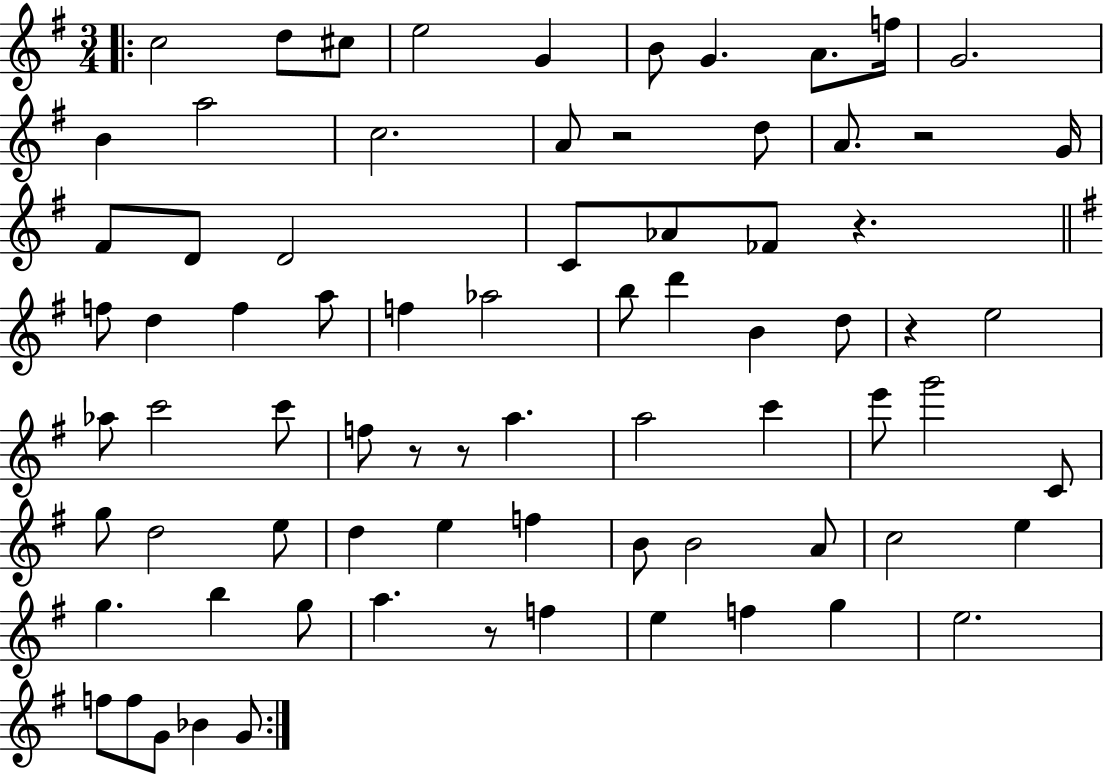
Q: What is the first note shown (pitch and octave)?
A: C5